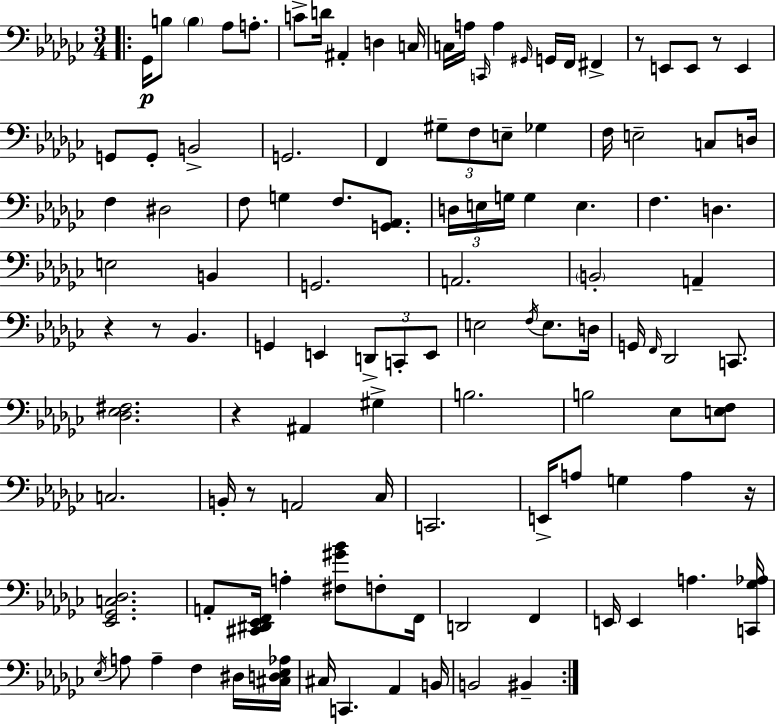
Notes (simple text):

Gb2/s B3/e B3/q Ab3/e A3/e. C4/e D4/s A#2/q D3/q C3/s C3/s A3/s {C2/s} A3/q {G#2/s} G2/s F2/s F#2/q R/e E2/e E2/e R/e E2/q G2/e G2/e B2/h G2/h. F2/q 3(G#3/e F3/e E3/e) Gb3/q F3/s E3/h C3/e D3/s F3/q D#3/h F3/e G3/q F3/e. [G2,Ab2]/e. 3(D3/s E3/s G3/s) G3/q E3/q. F3/q. D3/q. E3/h B2/q G2/h. A2/h. B2/h A2/q R/q R/e Bb2/q. G2/q E2/q 3(D2/e C2/e E2/e) E3/h {F3/s} E3/e. D3/s G2/s {F2/s} Db2/h C2/e. [Db3,Eb3,F#3]/h. R/q A#2/q G#3/q B3/h. B3/h Eb3/e [E3,F3]/e C3/h. B2/s R/e A2/h Cb3/s C2/h. E2/s A3/e G3/q A3/q R/s [Eb2,Gb2,C3,Db3]/h. A2/e [C#2,D#2,Eb2,F2]/s A3/q [F#3,G#4,Bb4]/e F3/e F2/s D2/h F2/q E2/s E2/q A3/q. [C2,Gb3,Ab3]/s {Eb3/s} A3/e A3/q F3/q D#3/s [C#3,D3,Eb3,Ab3]/s C#3/s C2/q. Ab2/q B2/s B2/h B#2/q